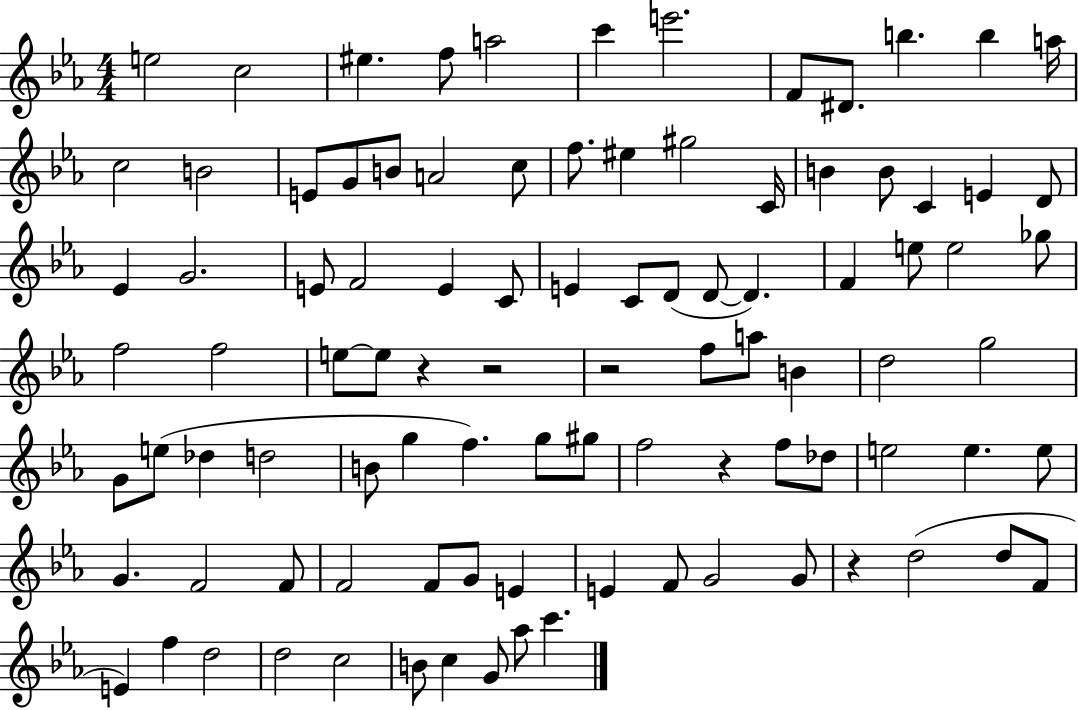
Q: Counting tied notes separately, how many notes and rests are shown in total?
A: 96